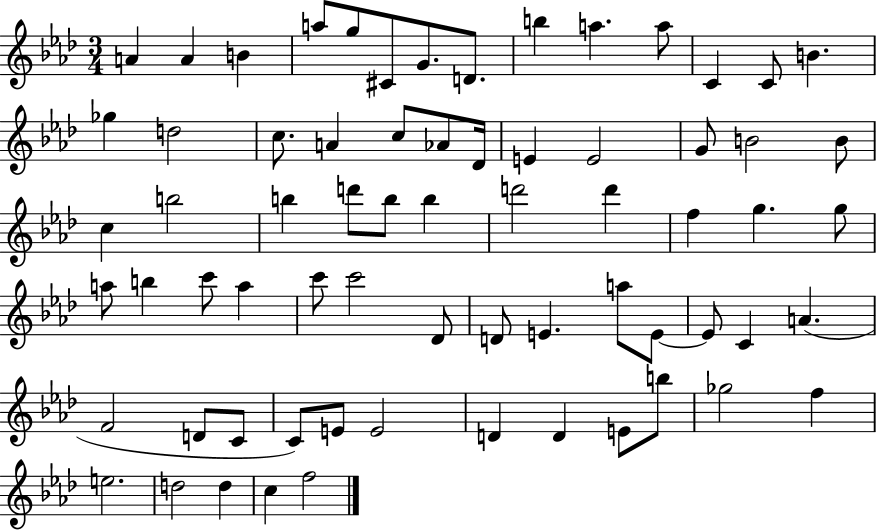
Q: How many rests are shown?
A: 0